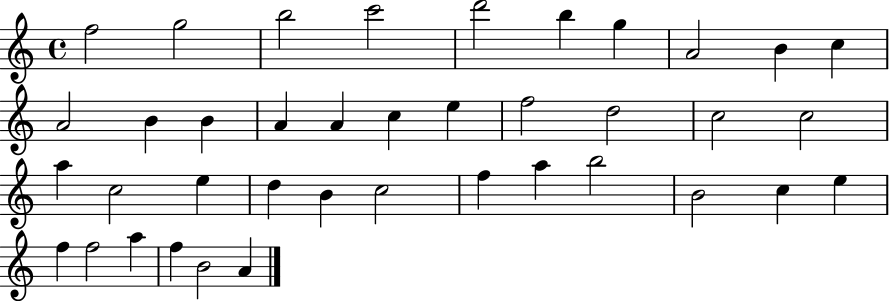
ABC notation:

X:1
T:
M:C
L:1/8
K:C
f4 g4 | b4 c'4 | d'4 b2 g2 | A4 B2 c2 |
A4 B2 B2 | A2 A2 c2 e2 | f4 d4 | c4 c4 |
a2 c4 e2 | d2 B2 c4 | f2 a2 b4 | B4 c2 e2 |
f2 f4 a2 | f2 B4 A2 |]